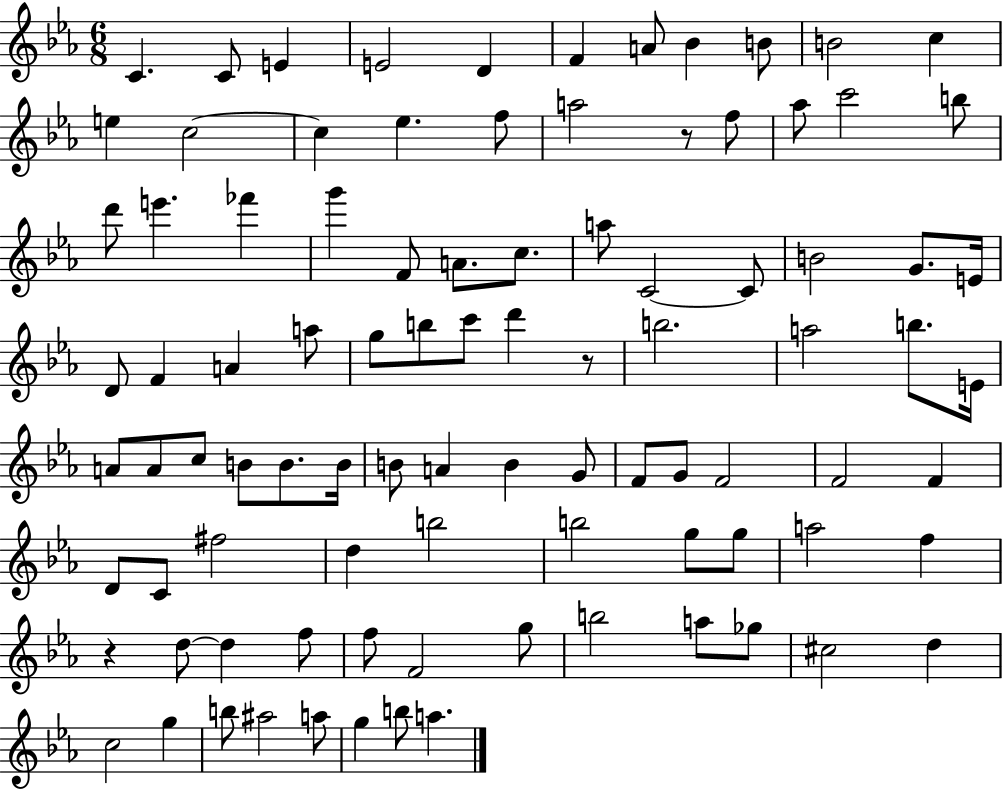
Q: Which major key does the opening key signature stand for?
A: Eb major